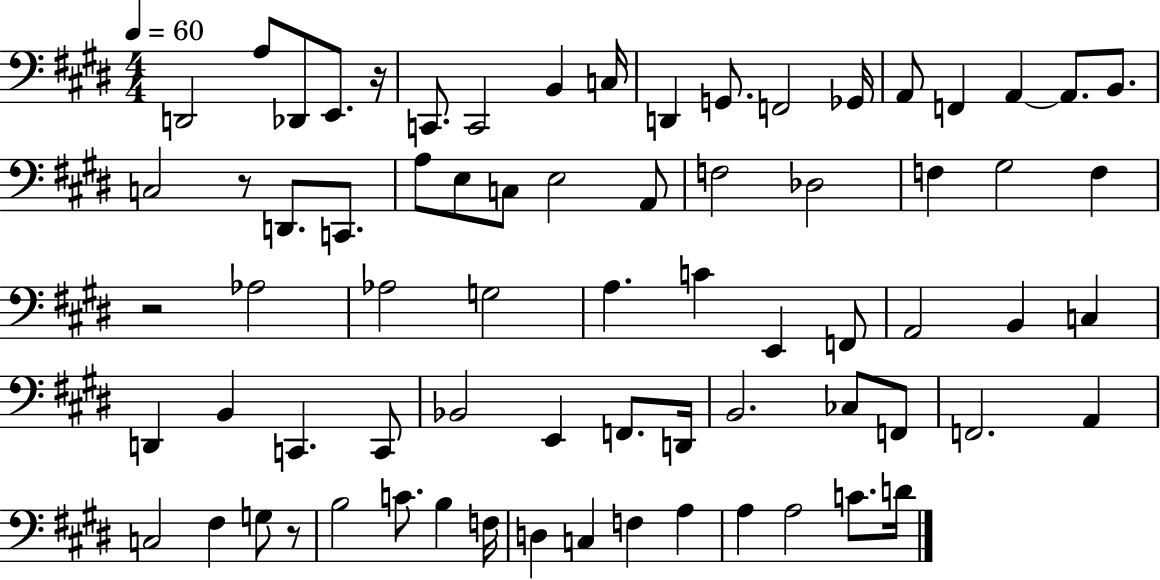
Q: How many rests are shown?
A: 4